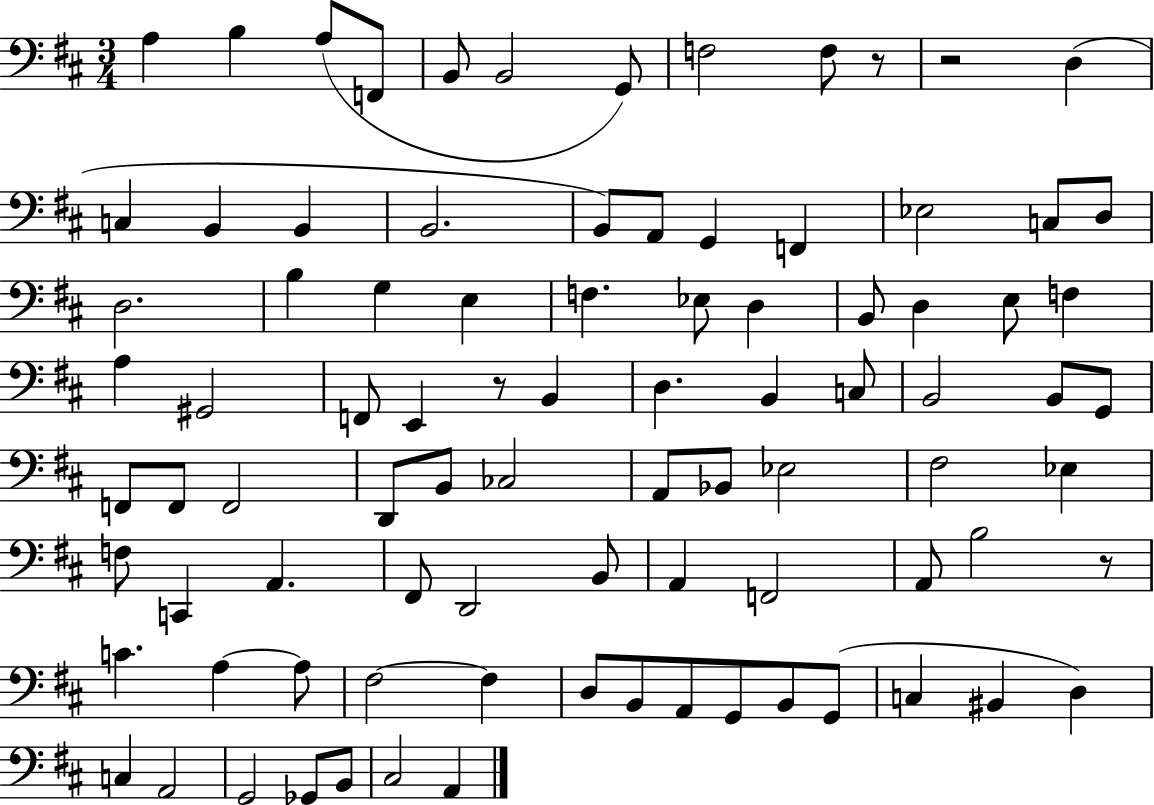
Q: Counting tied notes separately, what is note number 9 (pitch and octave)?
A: F3